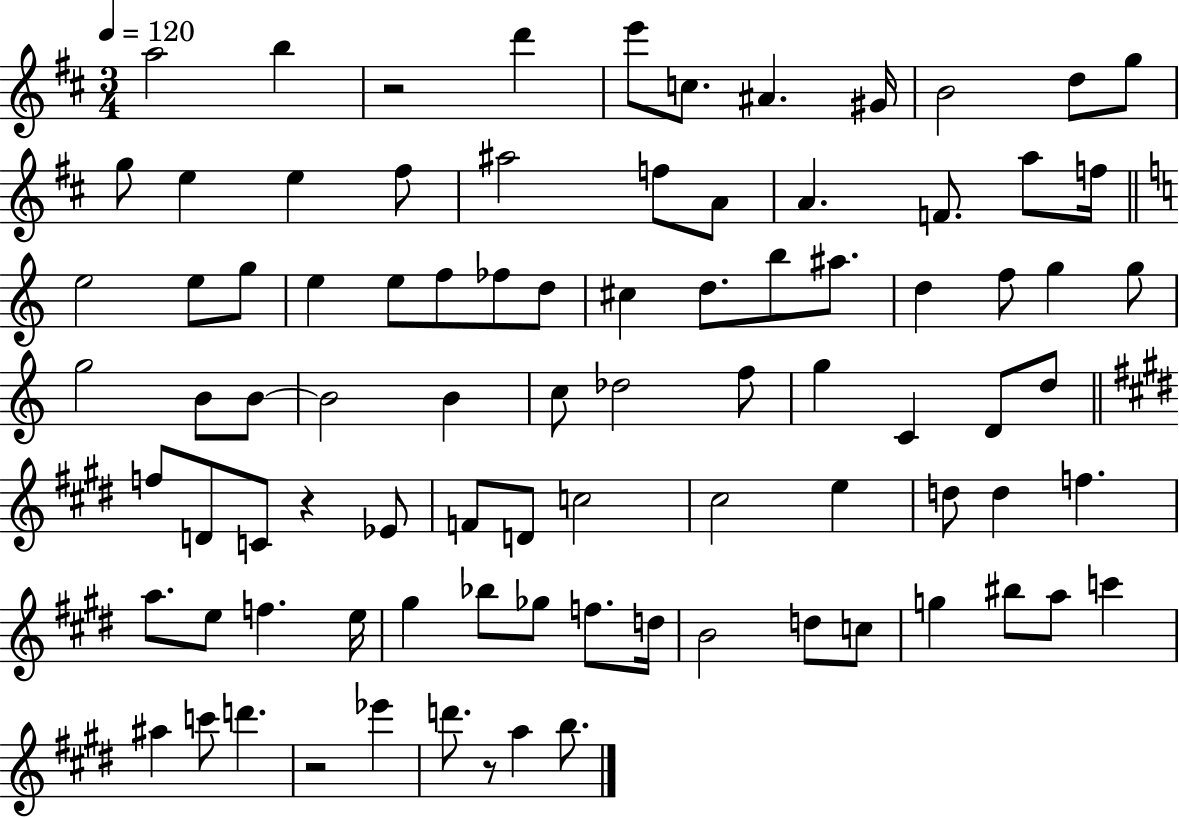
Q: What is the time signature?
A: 3/4